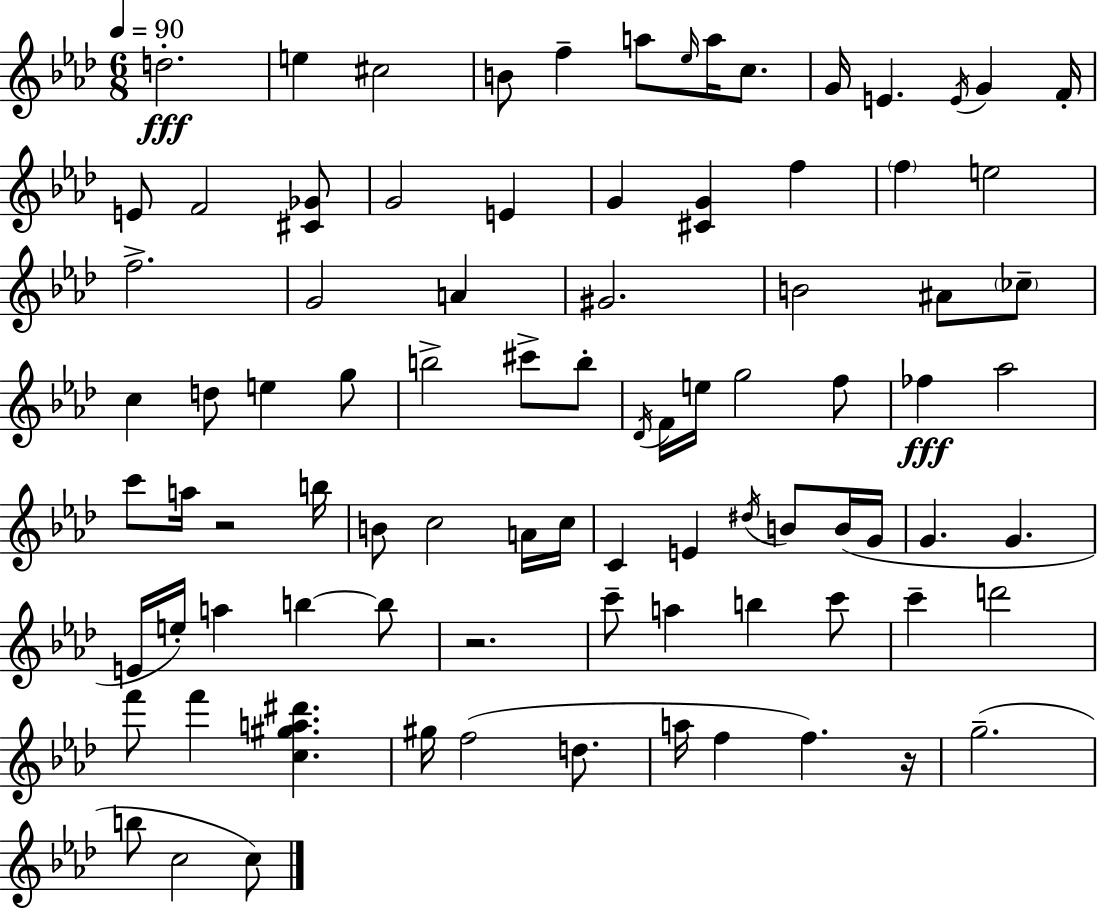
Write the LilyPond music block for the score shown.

{
  \clef treble
  \numericTimeSignature
  \time 6/8
  \key f \minor
  \tempo 4 = 90
  d''2.-.\fff | e''4 cis''2 | b'8 f''4-- a''8 \grace { ees''16 } a''16 c''8. | g'16 e'4. \acciaccatura { e'16 } g'4 f'16-. | \break e'8 f'2 <cis' ges'>8 | g'2 e'4 | g'4 <cis' g'>4 f''4 | \parenthesize f''4 e''2 | \break f''2.-> | g'2 a'4 | gis'2. | b'2 ais'8 \parenthesize ces''8-- | \break c''4 d''8 e''4 g''8 | b''2-> cis'''8-> b''8-. | \acciaccatura { des'16 } f'16 e''16 g''2 f''8 | fes''4\fff aes''2 | \break c'''8 a''16 r2 b''16 | b'8 c''2 a'16 c''16 | c'4 e'4 \acciaccatura { dis''16 } b'8 b'16( g'16 | g'4. g'4. | \break e'16 e''16-.) a''4 b''4~ b''8 | r2. | c'''8-- a''4 b''4 c'''8 | c'''4-- d'''2 | \break f'''8 f'''4 <c'' gis'' a'' dis'''>4. | gis''16 f''2( d''8. | a''16 f''4 f''4.) r16 | g''2.--( | \break b''8 c''2 c''8) | \bar "|."
}